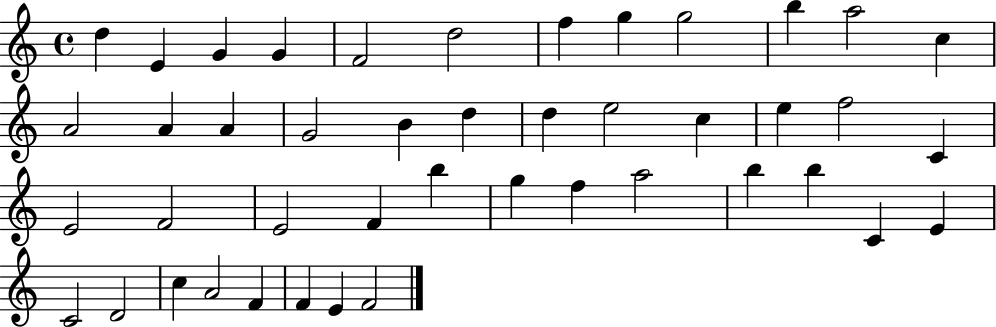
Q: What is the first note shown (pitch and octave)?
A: D5